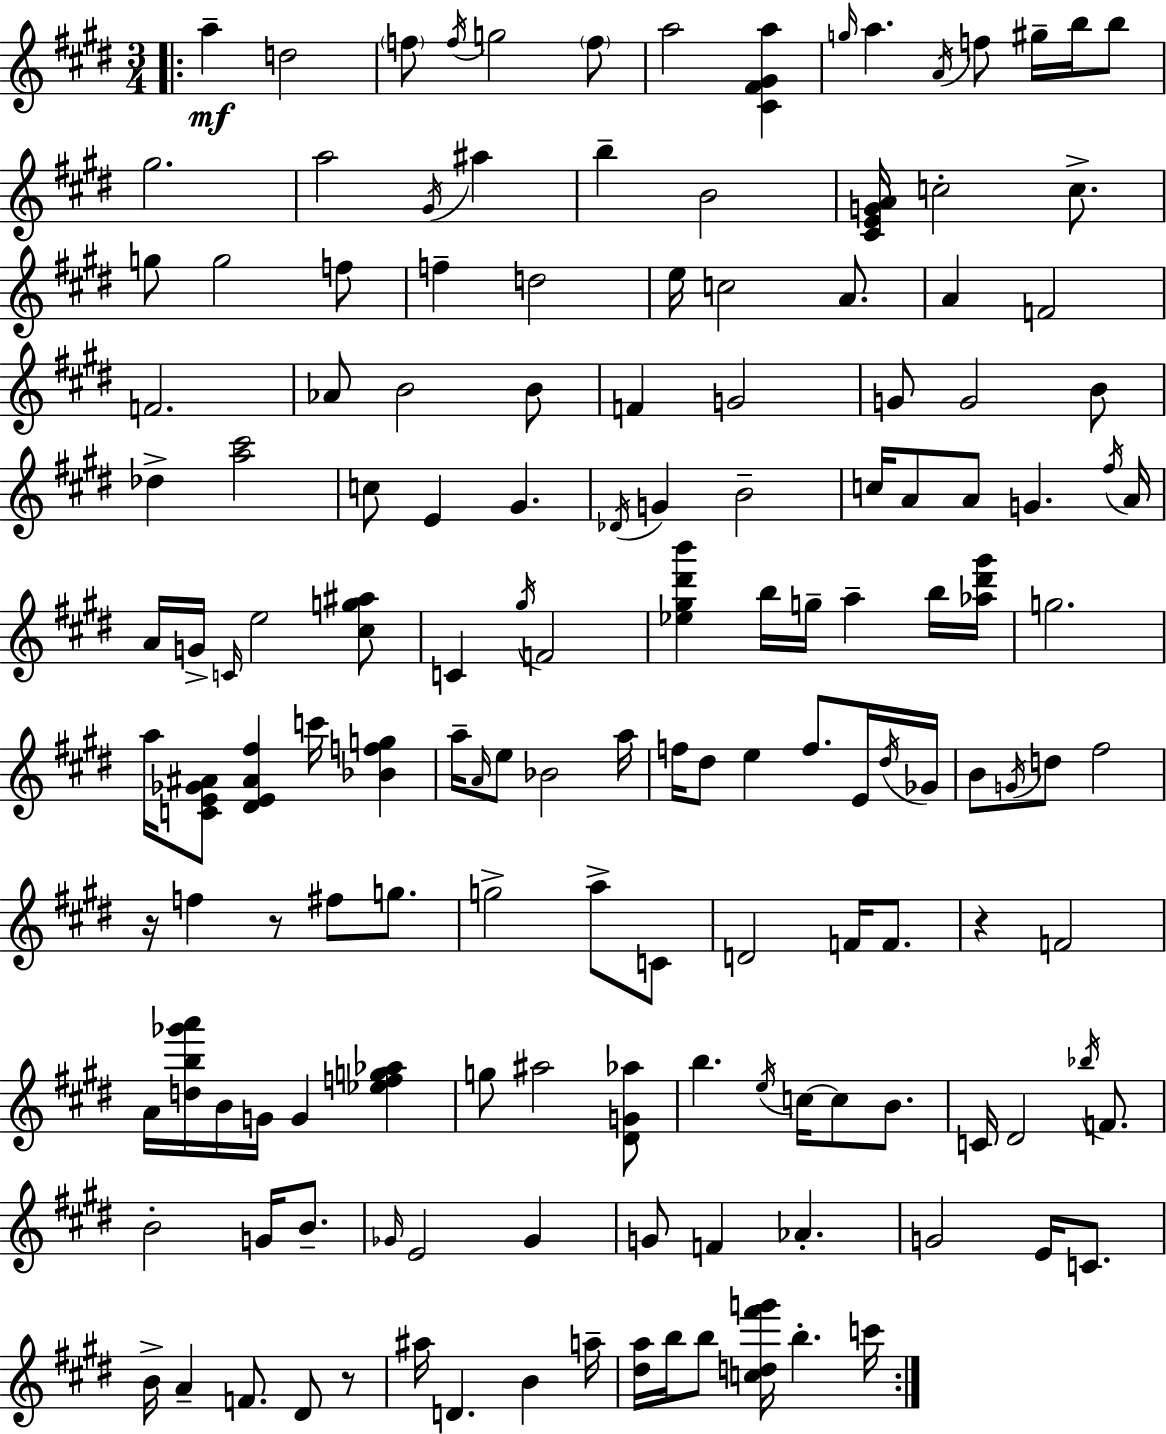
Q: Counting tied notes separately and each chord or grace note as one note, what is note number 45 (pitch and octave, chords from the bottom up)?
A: [A5,C#6]